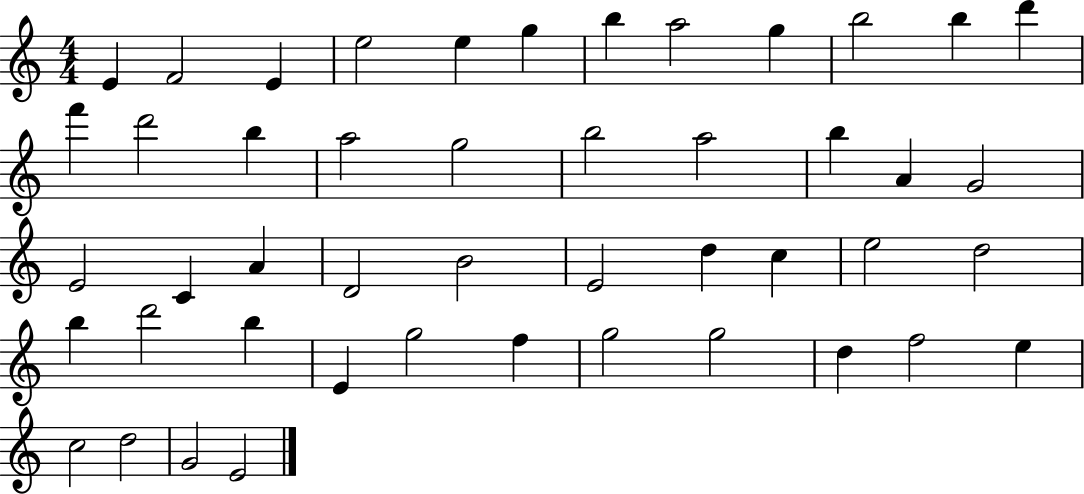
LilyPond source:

{
  \clef treble
  \numericTimeSignature
  \time 4/4
  \key c \major
  e'4 f'2 e'4 | e''2 e''4 g''4 | b''4 a''2 g''4 | b''2 b''4 d'''4 | \break f'''4 d'''2 b''4 | a''2 g''2 | b''2 a''2 | b''4 a'4 g'2 | \break e'2 c'4 a'4 | d'2 b'2 | e'2 d''4 c''4 | e''2 d''2 | \break b''4 d'''2 b''4 | e'4 g''2 f''4 | g''2 g''2 | d''4 f''2 e''4 | \break c''2 d''2 | g'2 e'2 | \bar "|."
}